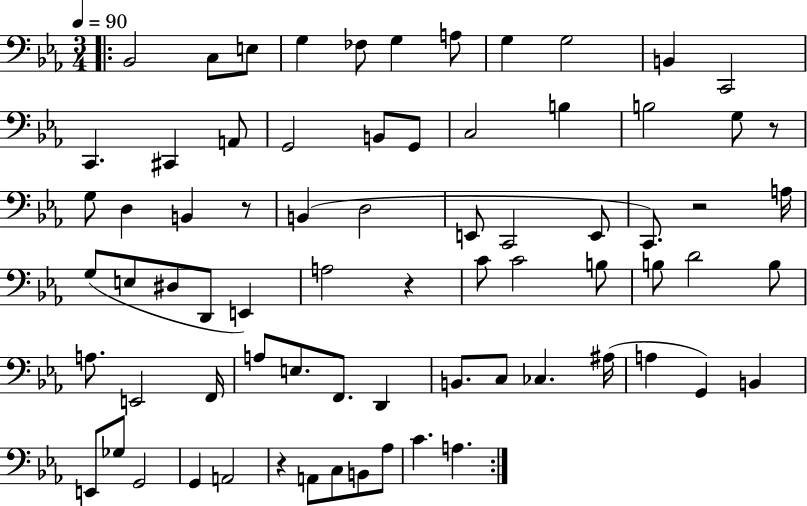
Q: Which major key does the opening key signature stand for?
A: Eb major